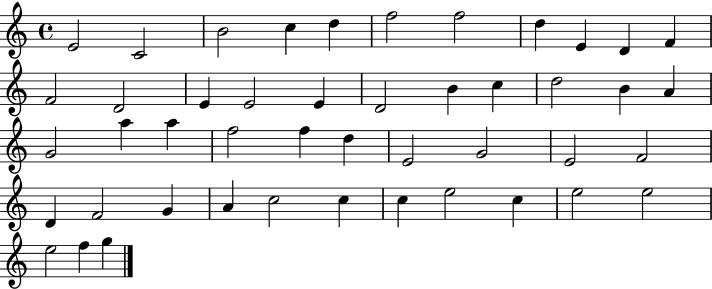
X:1
T:
M:C
L:1/8
K:C
E4 C4 | B4 c2 d2 | f4 f4 | d2 E2 D2 F2 |
F4 D4 | E2 E4 E2 | D4 B2 c2 | d4 B2 A2 |
G4 a2 a2 | f4 f2 d2 | E4 G4 | E4 F4 |
D2 F4 G2 | A2 c4 c2 | c2 e4 c2 | e4 e4 |
e4 f2 g2 |]